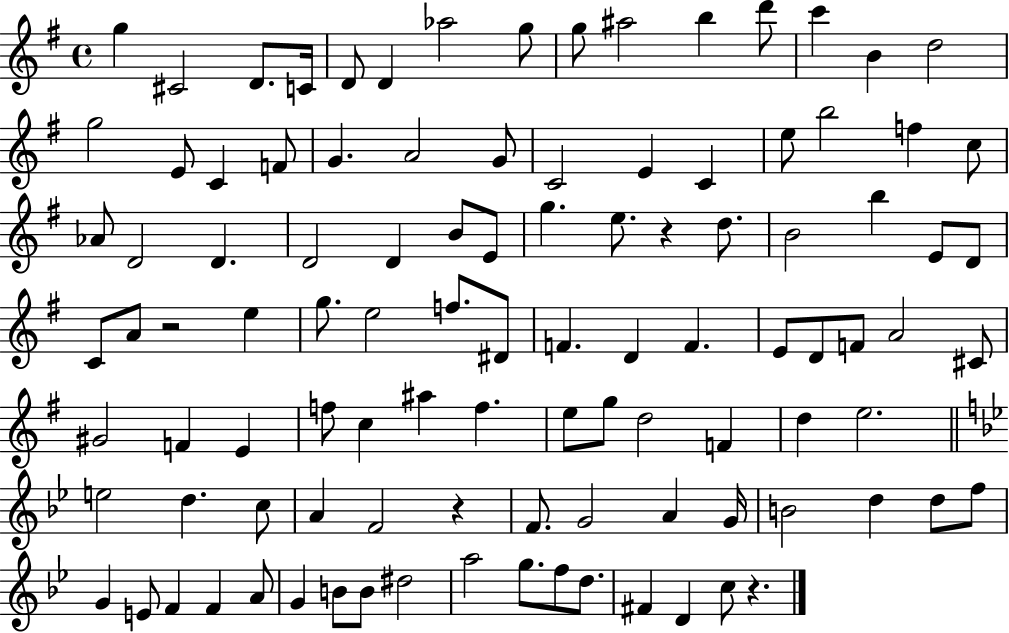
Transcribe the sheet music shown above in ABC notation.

X:1
T:
M:C
L:1/8
K:G
g2 ^C4 D3/2 =C/2 | D D2 _a4 g | g ^a4 b2 d' | c'2 B2 d4 |
g4 E C2 =F | G3 A4 G | C4 E2 C2 | e b4 =f2 c |
_A D4 D3 | D4 D2 B E | g3 e3/2 z2 d3/2 | B4 b2 E D |
C A z4 e2 | g3/2 e4 =f3/2 ^D | =F3 D2 =F3 | E D =F A4 ^C |
^G4 =F2 E2 | =f c2 ^a2 =f3 | e g d4 =F2 | d2 e6 ||
K:Gm
=e4 d3 c | A2 F4 z2 | F3/2 G4 A2 G/2 | =B4 d2 d f |
G2 =E F2 F2 A | G2 =B =B ^d4 | a4 g3/2 f d3/2 | ^F2 D2 c z3 |]